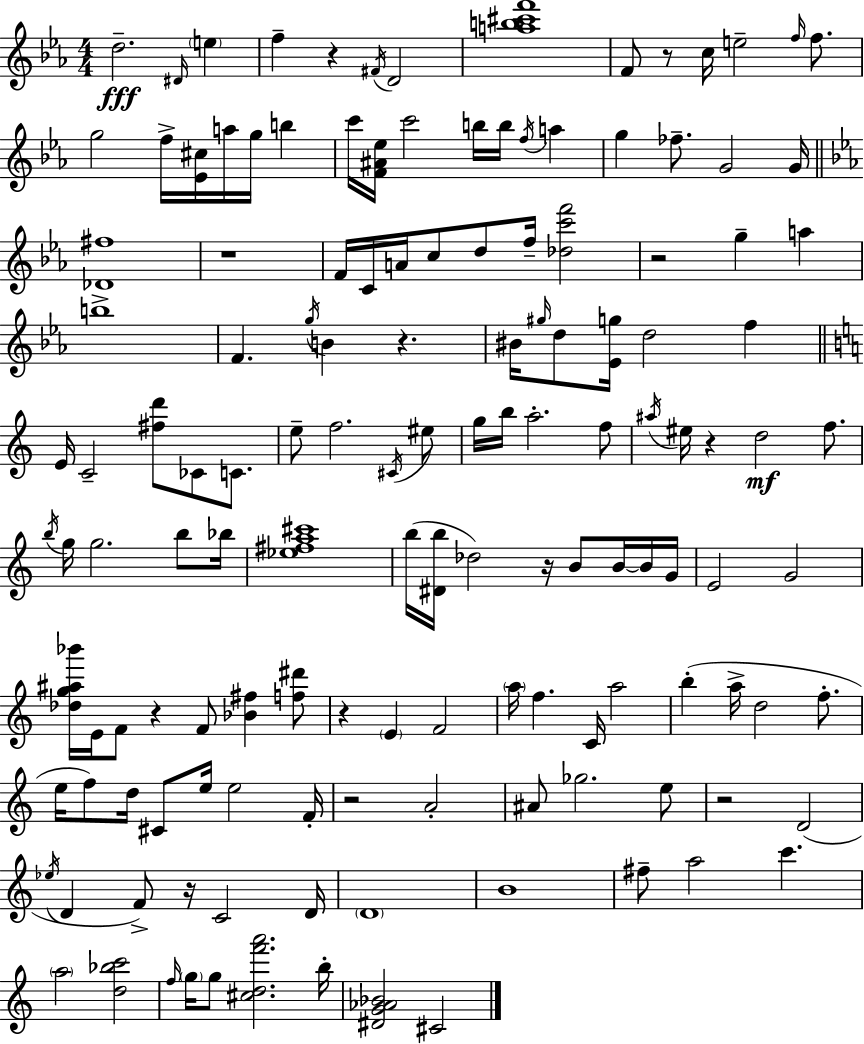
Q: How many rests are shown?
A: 12